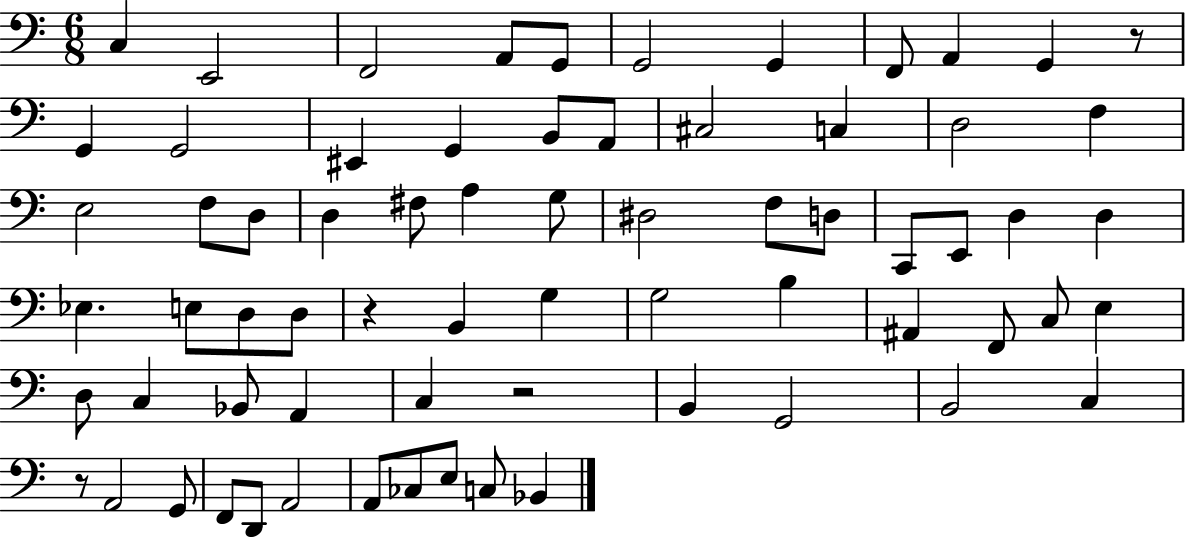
C3/q E2/h F2/h A2/e G2/e G2/h G2/q F2/e A2/q G2/q R/e G2/q G2/h E#2/q G2/q B2/e A2/e C#3/h C3/q D3/h F3/q E3/h F3/e D3/e D3/q F#3/e A3/q G3/e D#3/h F3/e D3/e C2/e E2/e D3/q D3/q Eb3/q. E3/e D3/e D3/e R/q B2/q G3/q G3/h B3/q A#2/q F2/e C3/e E3/q D3/e C3/q Bb2/e A2/q C3/q R/h B2/q G2/h B2/h C3/q R/e A2/h G2/e F2/e D2/e A2/h A2/e Cb3/e E3/e C3/e Bb2/q